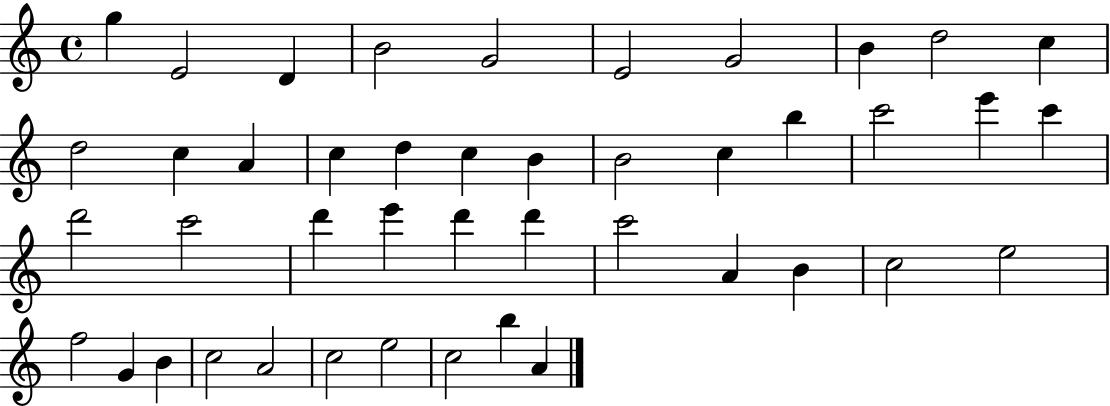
G5/q E4/h D4/q B4/h G4/h E4/h G4/h B4/q D5/h C5/q D5/h C5/q A4/q C5/q D5/q C5/q B4/q B4/h C5/q B5/q C6/h E6/q C6/q D6/h C6/h D6/q E6/q D6/q D6/q C6/h A4/q B4/q C5/h E5/h F5/h G4/q B4/q C5/h A4/h C5/h E5/h C5/h B5/q A4/q